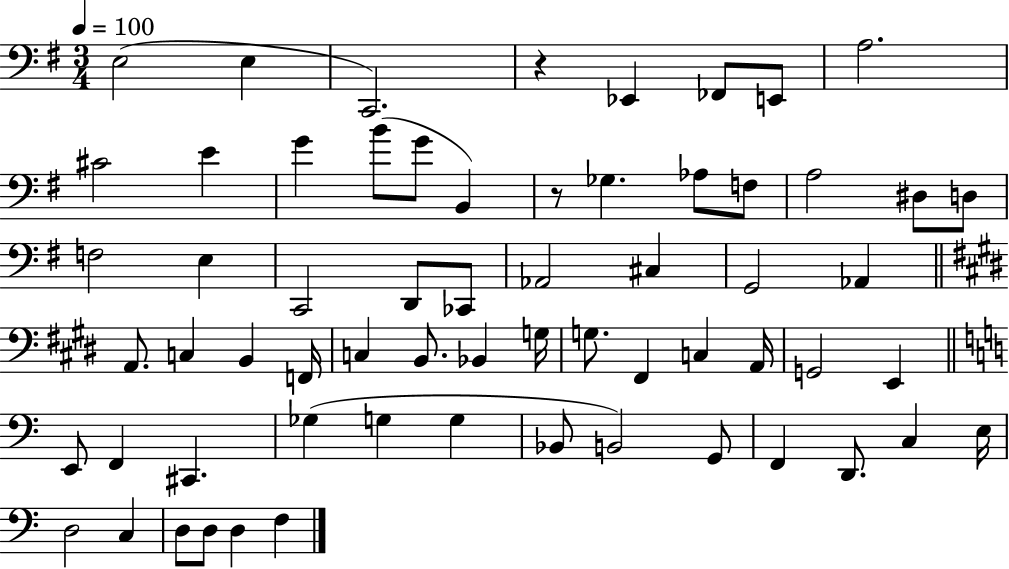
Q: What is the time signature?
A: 3/4